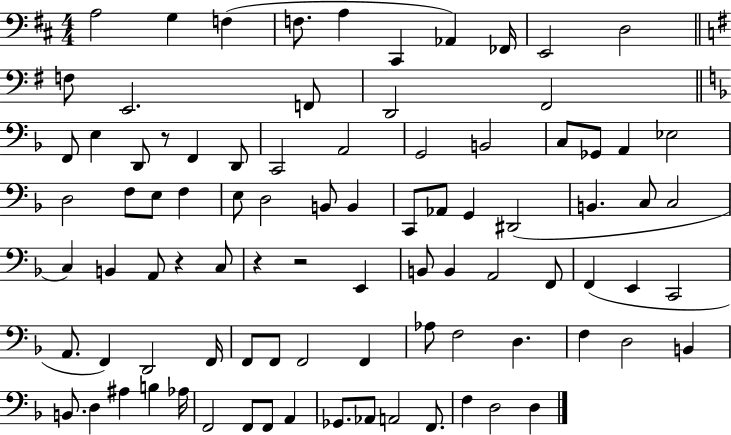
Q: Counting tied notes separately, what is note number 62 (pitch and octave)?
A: F2